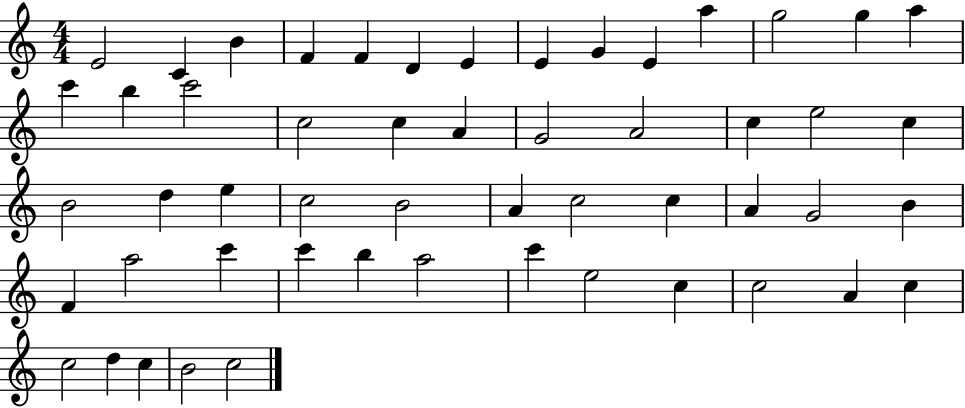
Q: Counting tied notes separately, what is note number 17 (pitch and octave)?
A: C6